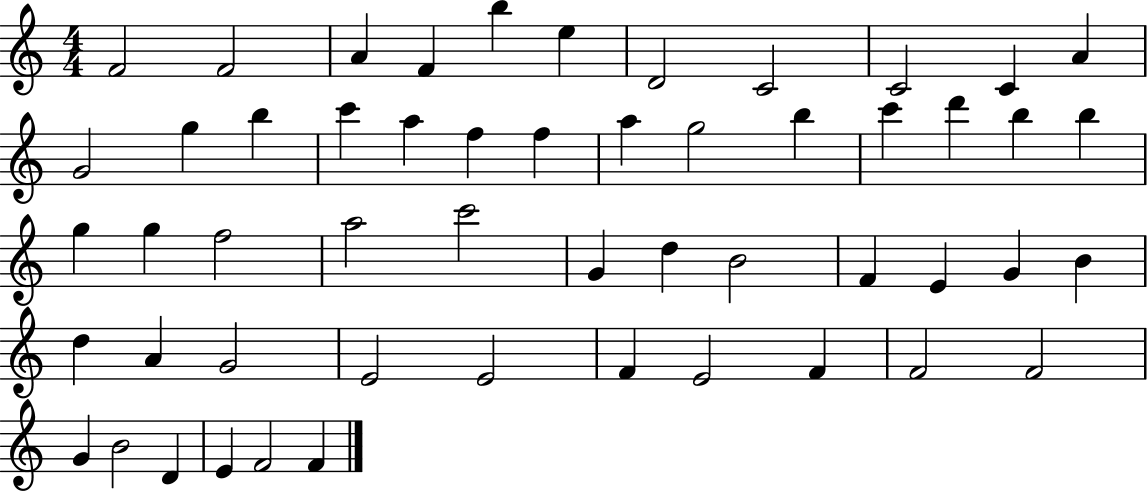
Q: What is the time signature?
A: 4/4